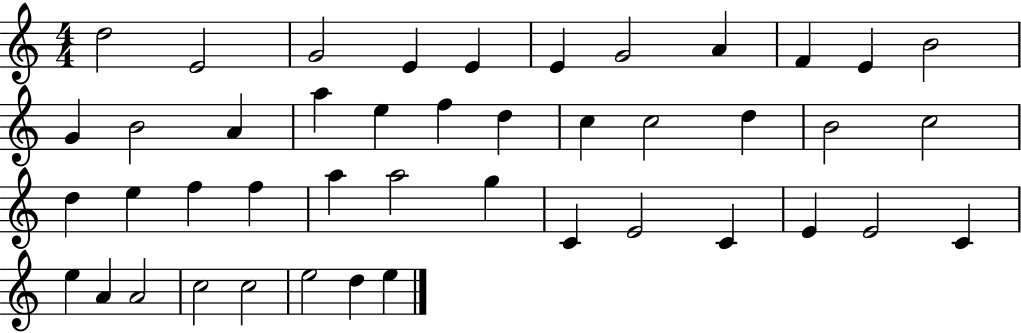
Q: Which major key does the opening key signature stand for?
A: C major